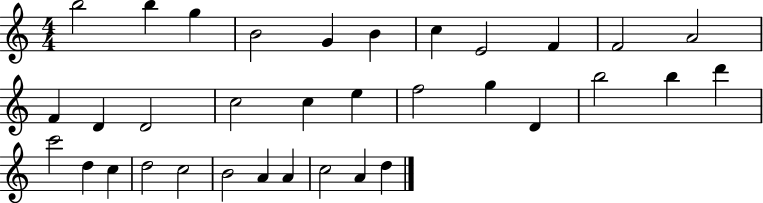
B5/h B5/q G5/q B4/h G4/q B4/q C5/q E4/h F4/q F4/h A4/h F4/q D4/q D4/h C5/h C5/q E5/q F5/h G5/q D4/q B5/h B5/q D6/q C6/h D5/q C5/q D5/h C5/h B4/h A4/q A4/q C5/h A4/q D5/q